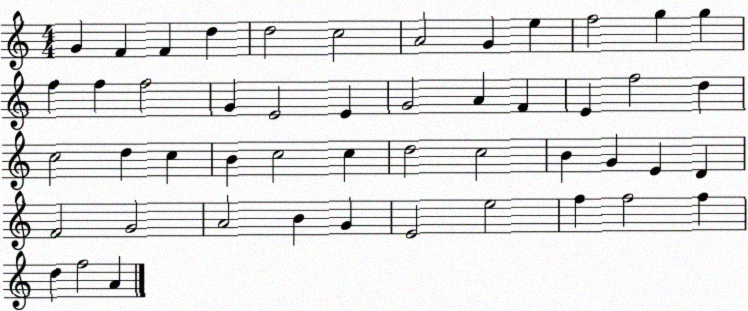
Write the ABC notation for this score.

X:1
T:
M:4/4
L:1/8
K:C
G2 F2 F2 d2 | d4 c4 | A4 G2 e2 | f4 g2 g2 |
f2 f2 f4 | G2 E4 E2 | G4 A2 F2 | E2 f4 d2 |
c4 d2 c2 | B2 c4 c2 | d4 c4 | B2 G2 E2 D2 |
F4 G4 | A4 B2 G2 | E4 e4 | f2 f4 f2 |
d2 f4 A2 |]